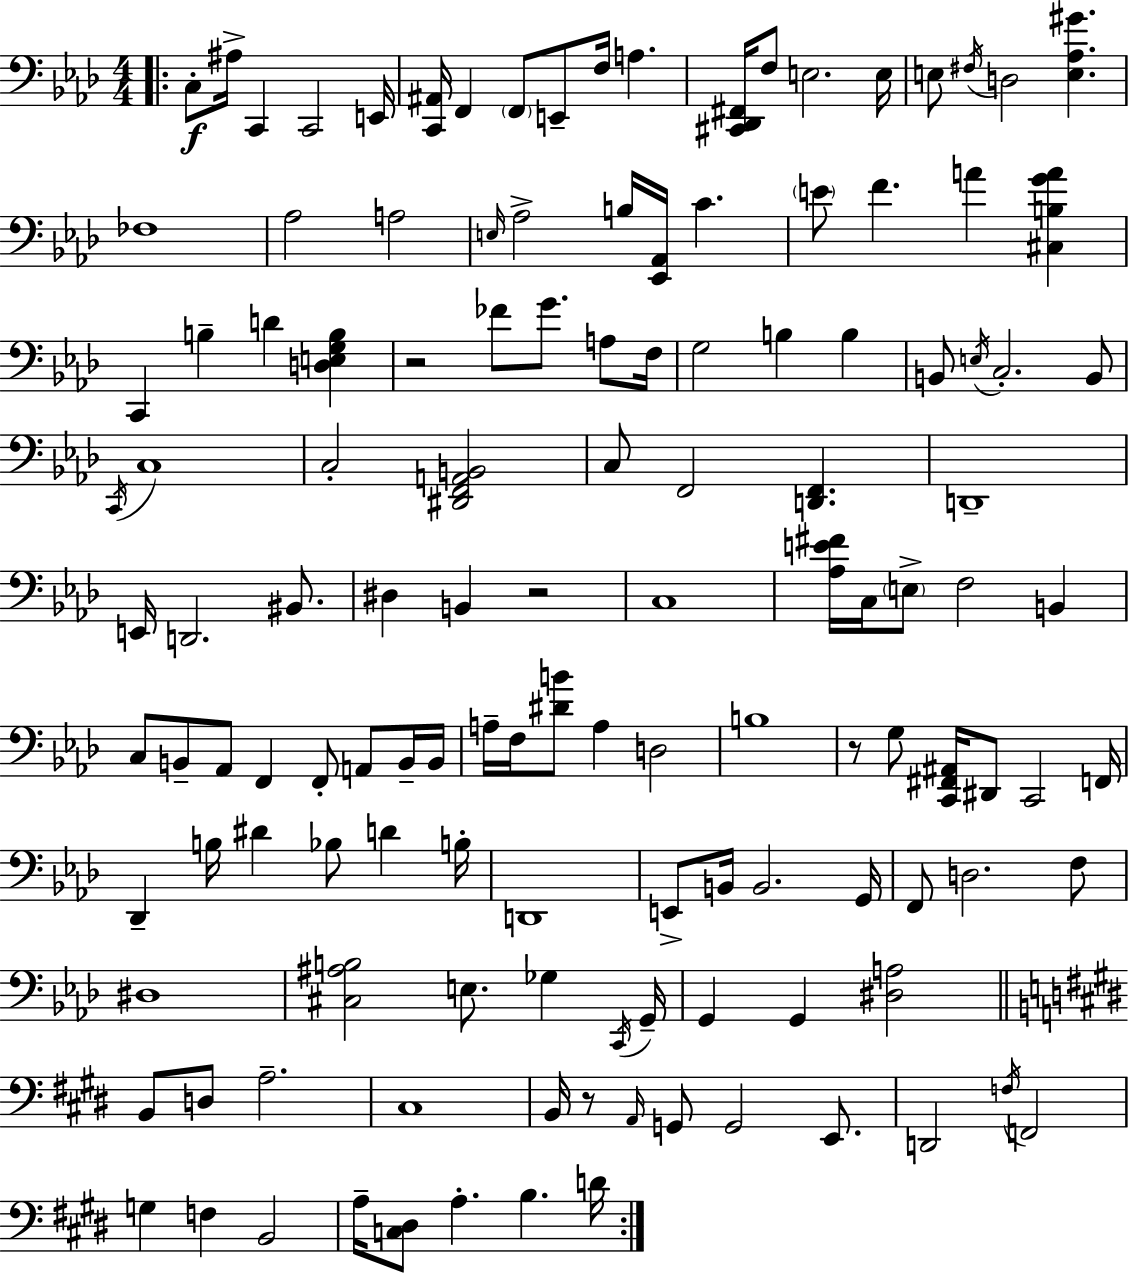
X:1
T:
M:4/4
L:1/8
K:Fm clef=bass
|: !f!.C, !accent!^A,/2 C,,2 C,,4 =E,,/2 | [C,,^A,,]/2 F,,2 F,, !tenuto!=E,, F,/2 =A,3 | [^C,,D,,^F,,]/2 =F, =E,6 =E,/2 | =E, {/^F,/2} =D,4 [=E,A,^G]3 |
_F,8 | A,4 =A,4 | {=E,/2} !accent!A,4 =B,/2 [_E,,A,,]/2 C3 | =E F3 =A2 [^C,=B,G=A]2 |
C,,2 !tenuto!=B,2 =D2 [=D,=E,G,=B,]2 | z4 _F G3/2 =A, =F,/2 | G,4 =B,2 =B,2 | =B,, {/=E,/2} .C,6 =B,, |
{/C,,/2} C,8 | .C,4 [^D,,F,,=A,,=B,,]4 | C, F,,4 [=D,,F,,]3 | !tenuto!=D,,8 |
=E,,/2 =D,,6 ^B,,3/2 | ^D,2 =B,,2 z4 | C,8 | [A,=E^F]/2 C,/2 !accent!=E, =F,4 =B,,2 |
C, !tenuto!=B,, A,, F,,2 .F,, =A,, !tenuto!=B,,/2 =B,,/2 | !tenuto!=A,/2 F,/2 [^D=B] =A,2 =D,4 | =B,8 | z G, [C,,^F,,^A,,]/2 ^D,, C,,4 =F,,/2 |
!tenuto!D,,2 =B,/2 ^D2 _B, =D2 .=B,/2 | =D,,8 | !accent!=E,, =B,,/2 =B,,6 G,,/2 | F,, =D,6 F, |
^D,8 | [^C,^A,=B,]4 =E,3/2 _G,2 {/=C,,/2} !tenuto!=G,,/2 | G,,2 G,,2 [^D,=A,]4 ||
K:E clef=bass
B,, =D, !tenuto!A,6 | C,8 | B,,/2 z {A,,/2} =G,, =G,,4 E,,3/2 | =D,,4 {/=F,/2} =F,,4 |
=G,2 =F,2 B,,4 | !tenuto!A,/2 [=C,D,] .A,3 B,3 =D/2 :|